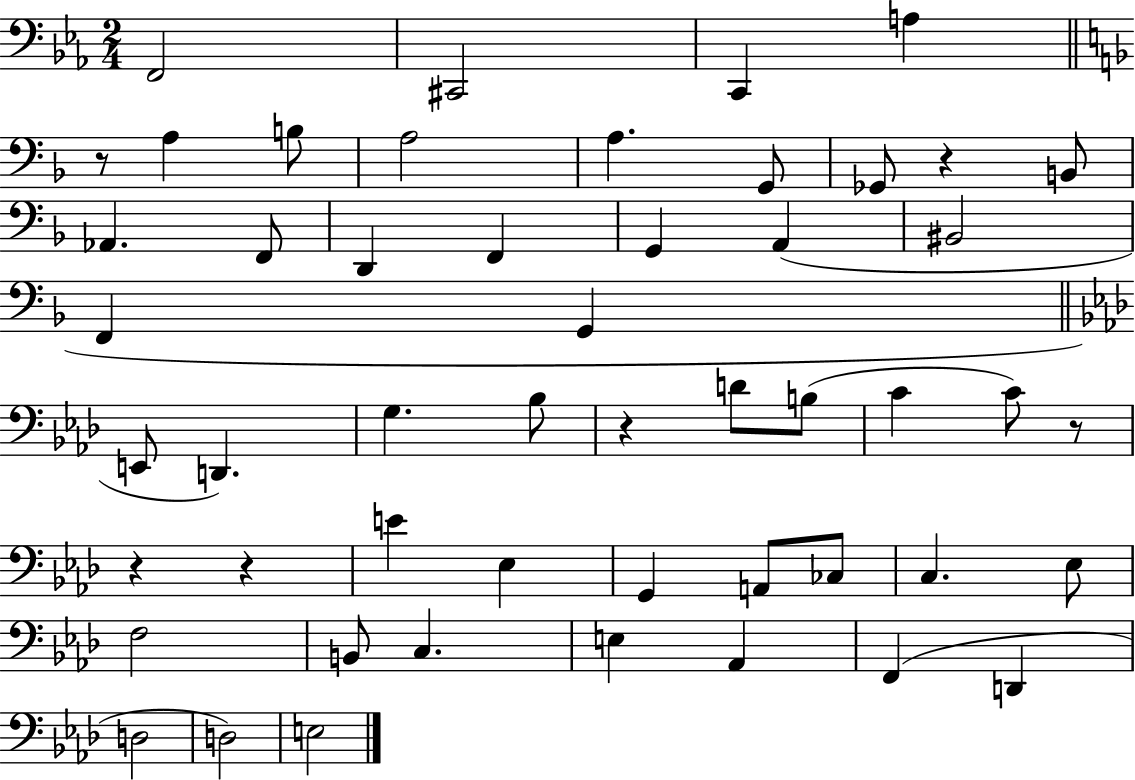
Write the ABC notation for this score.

X:1
T:
M:2/4
L:1/8
K:Eb clef=bass
F,,4 | ^C,,4 | C,,2 =A,2 ||
K:F clef=bass
z A,2 =B, | A,4 | A,3 G,, | _G,, z2 =B,, |
_A,,3 F,, | D,,2 F,,2 | G,,2 (A,,2 | ^B,,4 |
F,,2 G,,2 ||
K:Ab clef=bass
=E,, =D,,3) | G,3 B, | z2 =D (=B, | C2 C) z |
z2 z2 | =E2 _E,2 | G,,2 =A,, _C, | C,3 E, |
F,4 | =B,, C,3 | =E,2 A,,2 | (F,,2 =D,,2 |
=D,4 | =D,4) | =E,4 |]